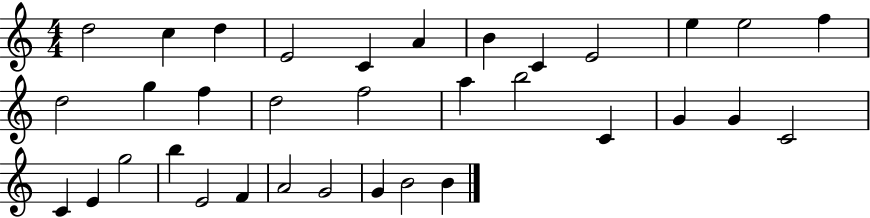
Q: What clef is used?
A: treble